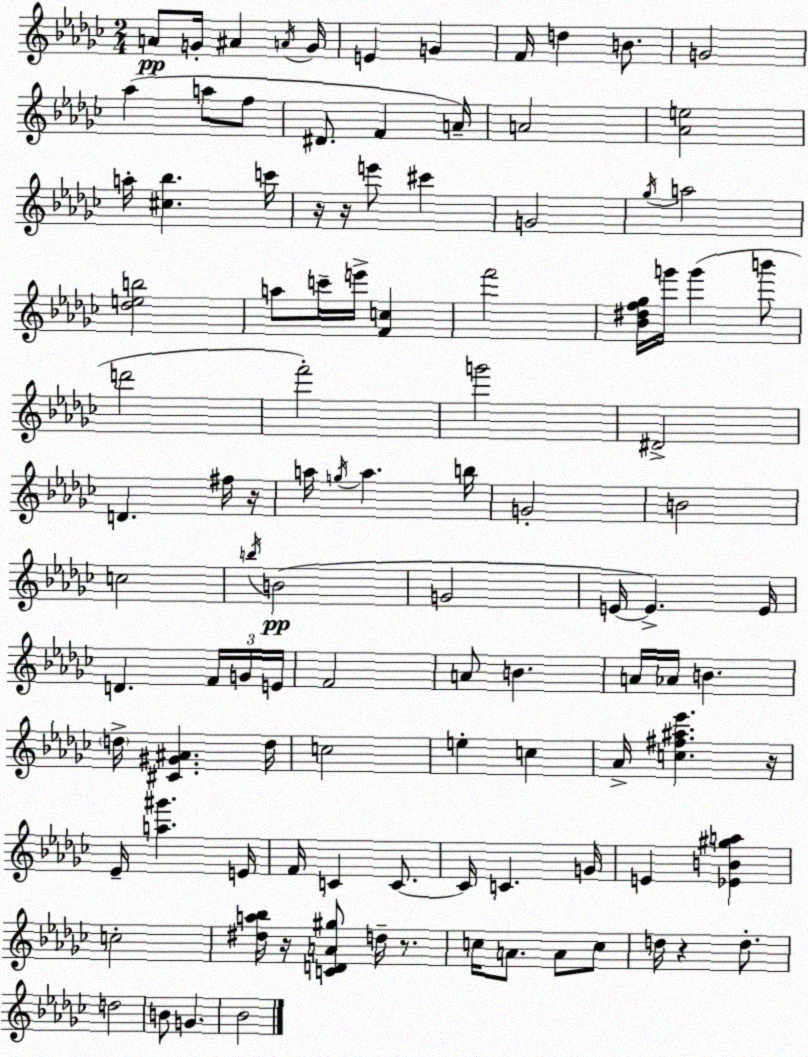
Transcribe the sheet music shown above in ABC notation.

X:1
T:
M:2/4
L:1/8
K:Ebm
!pp!=A .=G/2 ^A2 {/=A/2} =G/2 | =E2 =G2 | F/2 =d2 =B3/2 | =G4 |
(a2 =a f | ^D3/2 F2 !tenuto!=A/2) | =A4 | [A=e]4 |
.=a/2 [^cb]3 =c'/2 | z/2 z/2 =e' ^c'2 | =G4 | {/g/2} =a4 |
[d=e=b]4 | =a !tenuto!=c'/2 !accent!=e'/2 [F=c]2 | f'4 | [B^dfg]/2 =g'/2 (=g'2 =b' |
=d'4 | .f'4) | =g'4 | !accent!^D4 |
=D3 ^f/2 z/2 | =a/2 {/=g/2} =a3 =b/2 | .=G4 | =B4 |
=c4 | {/=b/2} (!pp!=B4 | =G4 | =E/2- !accent!=E3) =E/2 |
=D3 (3F/2 =G/2 =E/2 | F4 | =A =B3 | =A/2 _A/2 =B3 |
!accent!=d/2 [^C^G^A]3 =d/2 | =c4 | .=e2 =c2 | !accent!A/2 [=c^f^ae']3 z/2 |
!tenuto!E/2 [=a^g']3 =E/2 | F/2 =C2 =C3/2- | =C/2 =C3 =G/2 | =E2 [_E=B^g=a]2 |
.=c4 | [^d=ab]/2 z/2 [=C=D=A^g] !tenuto!=d/2 z3/2 | =c/2 =A3/2 =A =c | =d/2 z2 .=d3/2 |
=d4 | =B =G3 | B4 |]